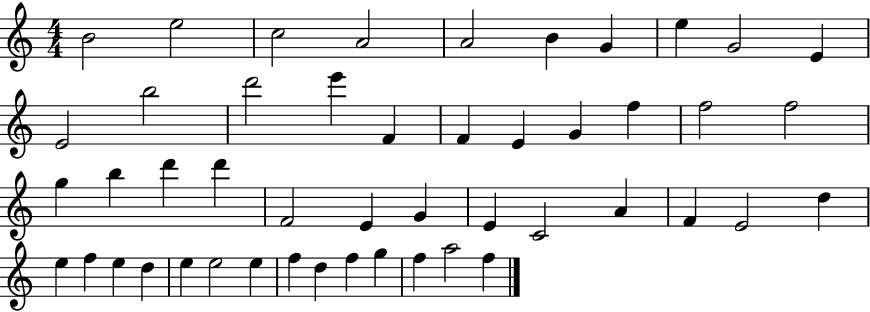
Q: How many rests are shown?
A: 0